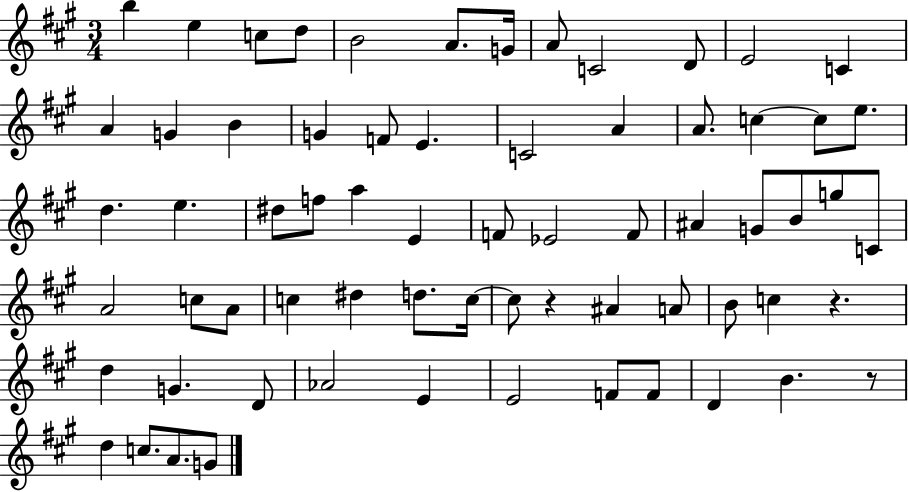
B5/q E5/q C5/e D5/e B4/h A4/e. G4/s A4/e C4/h D4/e E4/h C4/q A4/q G4/q B4/q G4/q F4/e E4/q. C4/h A4/q A4/e. C5/q C5/e E5/e. D5/q. E5/q. D#5/e F5/e A5/q E4/q F4/e Eb4/h F4/e A#4/q G4/e B4/e G5/e C4/e A4/h C5/e A4/e C5/q D#5/q D5/e. C5/s C5/e R/q A#4/q A4/e B4/e C5/q R/q. D5/q G4/q. D4/e Ab4/h E4/q E4/h F4/e F4/e D4/q B4/q. R/e D5/q C5/e. A4/e. G4/e